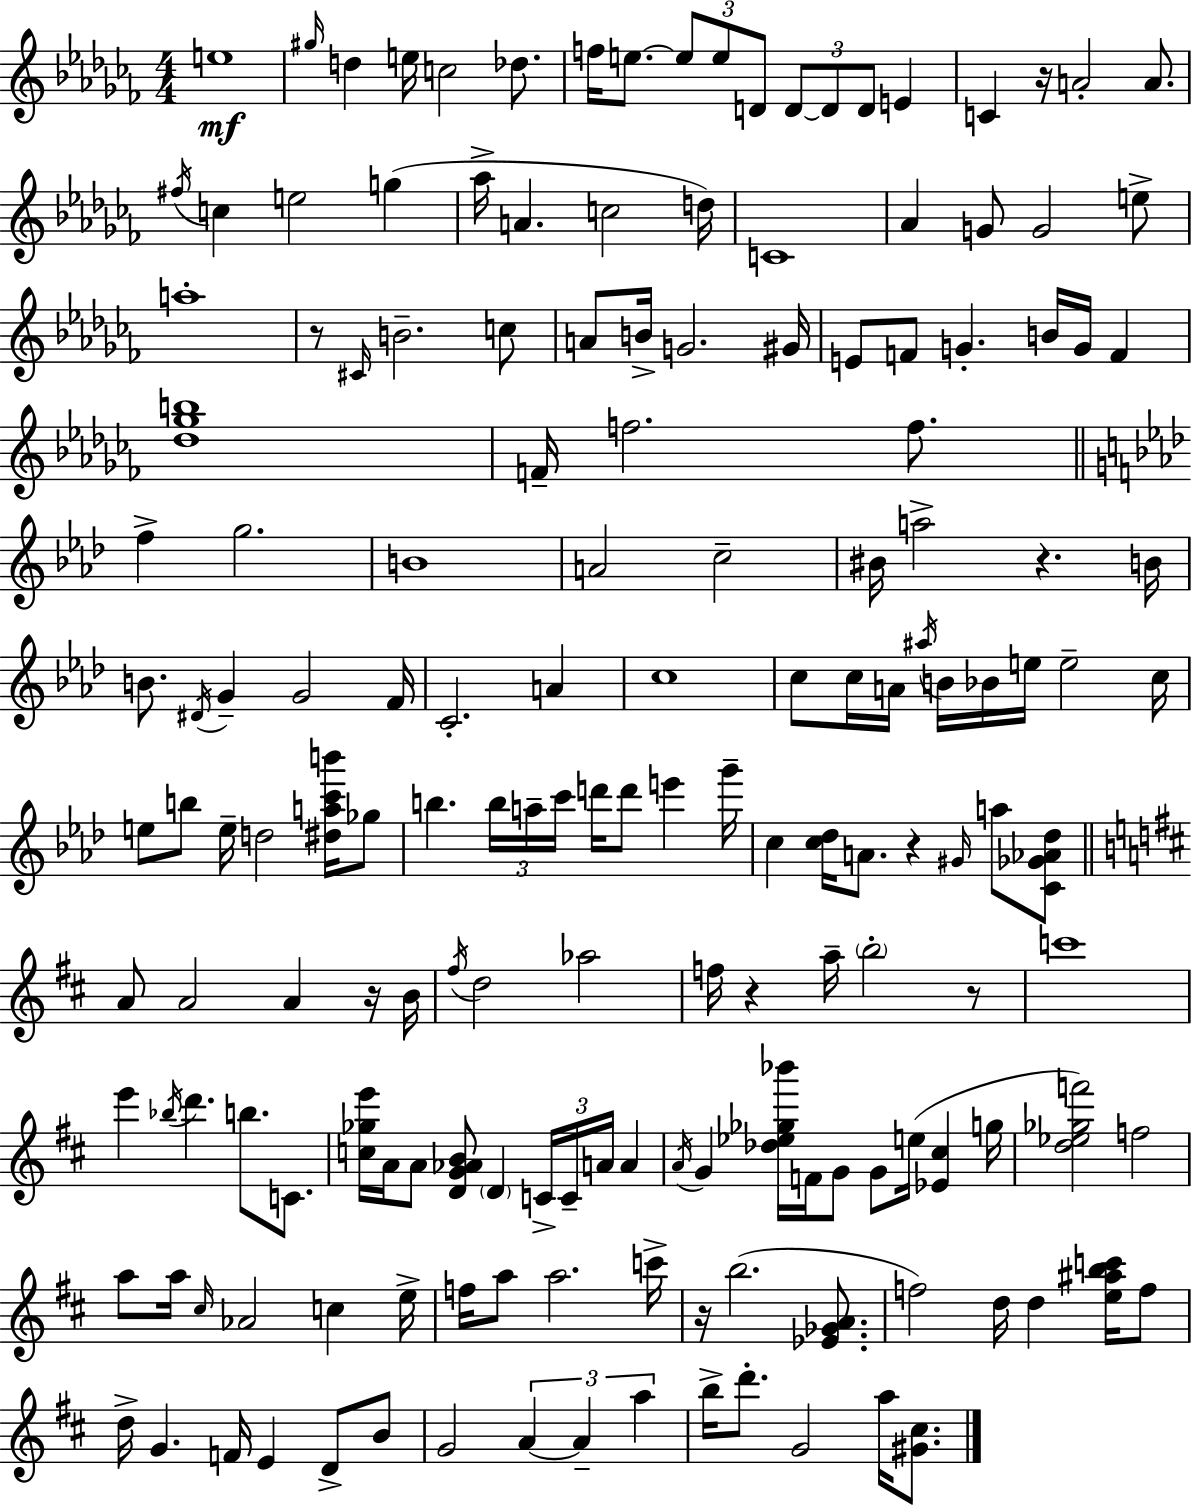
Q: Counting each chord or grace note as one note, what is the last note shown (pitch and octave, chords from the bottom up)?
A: [G#4,C#5]